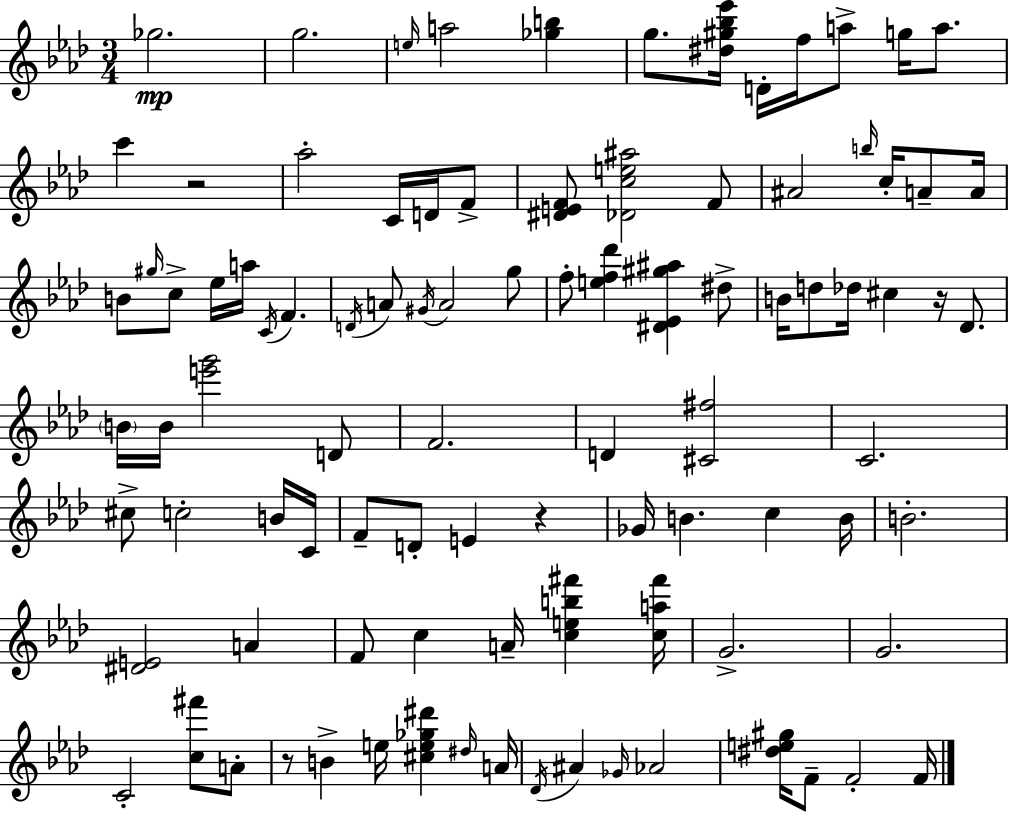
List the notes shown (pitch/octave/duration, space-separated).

Gb5/h. G5/h. {E5/s} A5/h [Gb5,B5]/q G5/e. [D#5,G#5,Bb5,Eb6]/s D4/s F5/s A5/e G5/s A5/e. C6/q R/h Ab5/h C4/s D4/s F4/e [D#4,E4,F4]/e [Db4,C5,E5,A#5]/h F4/e A#4/h {B5/s} C5/s A4/e A4/s B4/e {G#5/s} C5/e Eb5/s A5/s {C4/s} F4/q. {D4/s} A4/e {G#4/s} A4/h G5/e F5/e [E5,F5,Db6]/q [D#4,Eb4,G#5,A#5]/q D#5/e B4/s D5/e Db5/s C#5/q R/s Db4/e. B4/s B4/s [E6,G6]/h D4/e F4/h. D4/q [C#4,F#5]/h C4/h. C#5/e C5/h B4/s C4/s F4/e D4/e E4/q R/q Gb4/s B4/q. C5/q B4/s B4/h. [D#4,E4]/h A4/q F4/e C5/q A4/s [C5,E5,B5,F#6]/q [C5,A5,F#6]/s G4/h. G4/h. C4/h [C5,F#6]/e A4/e R/e B4/q E5/s [C#5,E5,Gb5,D#6]/q {D#5/s} A4/s {Db4/s} A#4/q {Gb4/s} Ab4/h [D#5,E5,G#5]/s F4/e F4/h F4/s